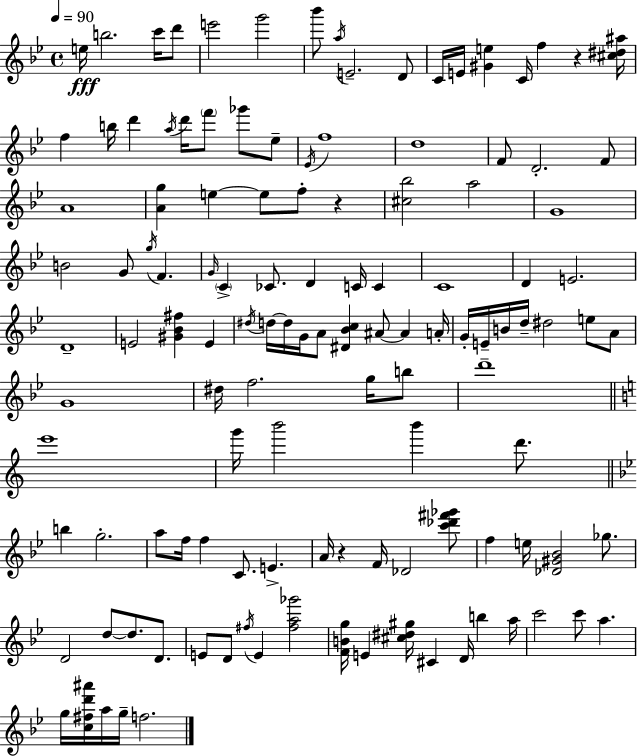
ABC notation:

X:1
T:
M:C
L:1/8
Q:1/4=90
K:Bb
!fff!=e/2 =b6 c'/2 d' | =e'4 g'4 | b' {/a/2} !tenuto!=E6 D | C/2 =E/2 [^G=e]2 C/2 f2 z2 [^c^d^a]/2 |
f2 =b/2 d'2 {/a/2} d'/2 f' _g' !tenuto!e | {/E/2} f8 | d8 | F .D6 F |
A8 | [Ag]2 =e2- =e .f z2 | [^cb]4 a4 | G8 |
=B4 G {/g/2} F3 | {G/2} !accent!C2 _C3/2 D2 =C/2 =C2 | C8 | D2 =E6 |
!tenuto!D8 | =E4 [^GB^f]2 =E2 | {/^d/2} =d/2- =d/2 G/2 A [^DBc]2 ^A- ^A2 .=A/2 | .G/2 !tenuto!=E/2 =B/2 !tenuto!d/2 ^d4 =e A |
G8 | ^d/2 f6 g/2 =b | !tenuto!d'8 ||
K:Am
e'8 | g'/2 b'4 b'2 d'3/2 ||
K:Gm
=b2 .g6 | a f/2 f2 C3/2 !accent!=E3 | A/2 z2 F/2 _D4 [c'_d'^f'_g'] | f2 =e/2 [_D^GB]4 _g3/2 |
D4 d- d3/2 D3/2 | =E D {/^f/2} =E2 [^fa_g']4 | [F=Bg]/2 =E2 [^c^d^g]/2 ^C2 =D/2 =b2 a/2 | c'4 c' a3 |
g/2 [c^fd'^a']/2 =a/2 !tenuto!g/2 =f6 |]